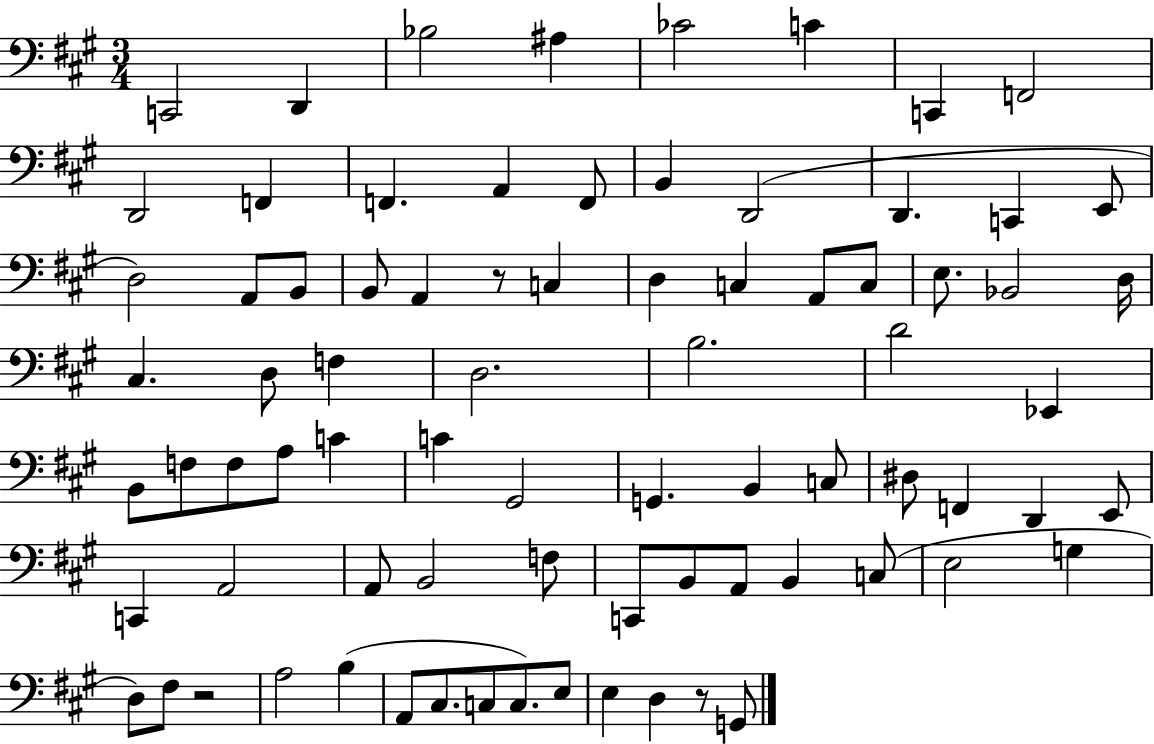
{
  \clef bass
  \numericTimeSignature
  \time 3/4
  \key a \major
  c,2 d,4 | bes2 ais4 | ces'2 c'4 | c,4 f,2 | \break d,2 f,4 | f,4. a,4 f,8 | b,4 d,2( | d,4. c,4 e,8 | \break d2) a,8 b,8 | b,8 a,4 r8 c4 | d4 c4 a,8 c8 | e8. bes,2 d16 | \break cis4. d8 f4 | d2. | b2. | d'2 ees,4 | \break b,8 f8 f8 a8 c'4 | c'4 gis,2 | g,4. b,4 c8 | dis8 f,4 d,4 e,8 | \break c,4 a,2 | a,8 b,2 f8 | c,8 b,8 a,8 b,4 c8( | e2 g4 | \break d8) fis8 r2 | a2 b4( | a,8 cis8. c8 c8.) e8 | e4 d4 r8 g,8 | \break \bar "|."
}